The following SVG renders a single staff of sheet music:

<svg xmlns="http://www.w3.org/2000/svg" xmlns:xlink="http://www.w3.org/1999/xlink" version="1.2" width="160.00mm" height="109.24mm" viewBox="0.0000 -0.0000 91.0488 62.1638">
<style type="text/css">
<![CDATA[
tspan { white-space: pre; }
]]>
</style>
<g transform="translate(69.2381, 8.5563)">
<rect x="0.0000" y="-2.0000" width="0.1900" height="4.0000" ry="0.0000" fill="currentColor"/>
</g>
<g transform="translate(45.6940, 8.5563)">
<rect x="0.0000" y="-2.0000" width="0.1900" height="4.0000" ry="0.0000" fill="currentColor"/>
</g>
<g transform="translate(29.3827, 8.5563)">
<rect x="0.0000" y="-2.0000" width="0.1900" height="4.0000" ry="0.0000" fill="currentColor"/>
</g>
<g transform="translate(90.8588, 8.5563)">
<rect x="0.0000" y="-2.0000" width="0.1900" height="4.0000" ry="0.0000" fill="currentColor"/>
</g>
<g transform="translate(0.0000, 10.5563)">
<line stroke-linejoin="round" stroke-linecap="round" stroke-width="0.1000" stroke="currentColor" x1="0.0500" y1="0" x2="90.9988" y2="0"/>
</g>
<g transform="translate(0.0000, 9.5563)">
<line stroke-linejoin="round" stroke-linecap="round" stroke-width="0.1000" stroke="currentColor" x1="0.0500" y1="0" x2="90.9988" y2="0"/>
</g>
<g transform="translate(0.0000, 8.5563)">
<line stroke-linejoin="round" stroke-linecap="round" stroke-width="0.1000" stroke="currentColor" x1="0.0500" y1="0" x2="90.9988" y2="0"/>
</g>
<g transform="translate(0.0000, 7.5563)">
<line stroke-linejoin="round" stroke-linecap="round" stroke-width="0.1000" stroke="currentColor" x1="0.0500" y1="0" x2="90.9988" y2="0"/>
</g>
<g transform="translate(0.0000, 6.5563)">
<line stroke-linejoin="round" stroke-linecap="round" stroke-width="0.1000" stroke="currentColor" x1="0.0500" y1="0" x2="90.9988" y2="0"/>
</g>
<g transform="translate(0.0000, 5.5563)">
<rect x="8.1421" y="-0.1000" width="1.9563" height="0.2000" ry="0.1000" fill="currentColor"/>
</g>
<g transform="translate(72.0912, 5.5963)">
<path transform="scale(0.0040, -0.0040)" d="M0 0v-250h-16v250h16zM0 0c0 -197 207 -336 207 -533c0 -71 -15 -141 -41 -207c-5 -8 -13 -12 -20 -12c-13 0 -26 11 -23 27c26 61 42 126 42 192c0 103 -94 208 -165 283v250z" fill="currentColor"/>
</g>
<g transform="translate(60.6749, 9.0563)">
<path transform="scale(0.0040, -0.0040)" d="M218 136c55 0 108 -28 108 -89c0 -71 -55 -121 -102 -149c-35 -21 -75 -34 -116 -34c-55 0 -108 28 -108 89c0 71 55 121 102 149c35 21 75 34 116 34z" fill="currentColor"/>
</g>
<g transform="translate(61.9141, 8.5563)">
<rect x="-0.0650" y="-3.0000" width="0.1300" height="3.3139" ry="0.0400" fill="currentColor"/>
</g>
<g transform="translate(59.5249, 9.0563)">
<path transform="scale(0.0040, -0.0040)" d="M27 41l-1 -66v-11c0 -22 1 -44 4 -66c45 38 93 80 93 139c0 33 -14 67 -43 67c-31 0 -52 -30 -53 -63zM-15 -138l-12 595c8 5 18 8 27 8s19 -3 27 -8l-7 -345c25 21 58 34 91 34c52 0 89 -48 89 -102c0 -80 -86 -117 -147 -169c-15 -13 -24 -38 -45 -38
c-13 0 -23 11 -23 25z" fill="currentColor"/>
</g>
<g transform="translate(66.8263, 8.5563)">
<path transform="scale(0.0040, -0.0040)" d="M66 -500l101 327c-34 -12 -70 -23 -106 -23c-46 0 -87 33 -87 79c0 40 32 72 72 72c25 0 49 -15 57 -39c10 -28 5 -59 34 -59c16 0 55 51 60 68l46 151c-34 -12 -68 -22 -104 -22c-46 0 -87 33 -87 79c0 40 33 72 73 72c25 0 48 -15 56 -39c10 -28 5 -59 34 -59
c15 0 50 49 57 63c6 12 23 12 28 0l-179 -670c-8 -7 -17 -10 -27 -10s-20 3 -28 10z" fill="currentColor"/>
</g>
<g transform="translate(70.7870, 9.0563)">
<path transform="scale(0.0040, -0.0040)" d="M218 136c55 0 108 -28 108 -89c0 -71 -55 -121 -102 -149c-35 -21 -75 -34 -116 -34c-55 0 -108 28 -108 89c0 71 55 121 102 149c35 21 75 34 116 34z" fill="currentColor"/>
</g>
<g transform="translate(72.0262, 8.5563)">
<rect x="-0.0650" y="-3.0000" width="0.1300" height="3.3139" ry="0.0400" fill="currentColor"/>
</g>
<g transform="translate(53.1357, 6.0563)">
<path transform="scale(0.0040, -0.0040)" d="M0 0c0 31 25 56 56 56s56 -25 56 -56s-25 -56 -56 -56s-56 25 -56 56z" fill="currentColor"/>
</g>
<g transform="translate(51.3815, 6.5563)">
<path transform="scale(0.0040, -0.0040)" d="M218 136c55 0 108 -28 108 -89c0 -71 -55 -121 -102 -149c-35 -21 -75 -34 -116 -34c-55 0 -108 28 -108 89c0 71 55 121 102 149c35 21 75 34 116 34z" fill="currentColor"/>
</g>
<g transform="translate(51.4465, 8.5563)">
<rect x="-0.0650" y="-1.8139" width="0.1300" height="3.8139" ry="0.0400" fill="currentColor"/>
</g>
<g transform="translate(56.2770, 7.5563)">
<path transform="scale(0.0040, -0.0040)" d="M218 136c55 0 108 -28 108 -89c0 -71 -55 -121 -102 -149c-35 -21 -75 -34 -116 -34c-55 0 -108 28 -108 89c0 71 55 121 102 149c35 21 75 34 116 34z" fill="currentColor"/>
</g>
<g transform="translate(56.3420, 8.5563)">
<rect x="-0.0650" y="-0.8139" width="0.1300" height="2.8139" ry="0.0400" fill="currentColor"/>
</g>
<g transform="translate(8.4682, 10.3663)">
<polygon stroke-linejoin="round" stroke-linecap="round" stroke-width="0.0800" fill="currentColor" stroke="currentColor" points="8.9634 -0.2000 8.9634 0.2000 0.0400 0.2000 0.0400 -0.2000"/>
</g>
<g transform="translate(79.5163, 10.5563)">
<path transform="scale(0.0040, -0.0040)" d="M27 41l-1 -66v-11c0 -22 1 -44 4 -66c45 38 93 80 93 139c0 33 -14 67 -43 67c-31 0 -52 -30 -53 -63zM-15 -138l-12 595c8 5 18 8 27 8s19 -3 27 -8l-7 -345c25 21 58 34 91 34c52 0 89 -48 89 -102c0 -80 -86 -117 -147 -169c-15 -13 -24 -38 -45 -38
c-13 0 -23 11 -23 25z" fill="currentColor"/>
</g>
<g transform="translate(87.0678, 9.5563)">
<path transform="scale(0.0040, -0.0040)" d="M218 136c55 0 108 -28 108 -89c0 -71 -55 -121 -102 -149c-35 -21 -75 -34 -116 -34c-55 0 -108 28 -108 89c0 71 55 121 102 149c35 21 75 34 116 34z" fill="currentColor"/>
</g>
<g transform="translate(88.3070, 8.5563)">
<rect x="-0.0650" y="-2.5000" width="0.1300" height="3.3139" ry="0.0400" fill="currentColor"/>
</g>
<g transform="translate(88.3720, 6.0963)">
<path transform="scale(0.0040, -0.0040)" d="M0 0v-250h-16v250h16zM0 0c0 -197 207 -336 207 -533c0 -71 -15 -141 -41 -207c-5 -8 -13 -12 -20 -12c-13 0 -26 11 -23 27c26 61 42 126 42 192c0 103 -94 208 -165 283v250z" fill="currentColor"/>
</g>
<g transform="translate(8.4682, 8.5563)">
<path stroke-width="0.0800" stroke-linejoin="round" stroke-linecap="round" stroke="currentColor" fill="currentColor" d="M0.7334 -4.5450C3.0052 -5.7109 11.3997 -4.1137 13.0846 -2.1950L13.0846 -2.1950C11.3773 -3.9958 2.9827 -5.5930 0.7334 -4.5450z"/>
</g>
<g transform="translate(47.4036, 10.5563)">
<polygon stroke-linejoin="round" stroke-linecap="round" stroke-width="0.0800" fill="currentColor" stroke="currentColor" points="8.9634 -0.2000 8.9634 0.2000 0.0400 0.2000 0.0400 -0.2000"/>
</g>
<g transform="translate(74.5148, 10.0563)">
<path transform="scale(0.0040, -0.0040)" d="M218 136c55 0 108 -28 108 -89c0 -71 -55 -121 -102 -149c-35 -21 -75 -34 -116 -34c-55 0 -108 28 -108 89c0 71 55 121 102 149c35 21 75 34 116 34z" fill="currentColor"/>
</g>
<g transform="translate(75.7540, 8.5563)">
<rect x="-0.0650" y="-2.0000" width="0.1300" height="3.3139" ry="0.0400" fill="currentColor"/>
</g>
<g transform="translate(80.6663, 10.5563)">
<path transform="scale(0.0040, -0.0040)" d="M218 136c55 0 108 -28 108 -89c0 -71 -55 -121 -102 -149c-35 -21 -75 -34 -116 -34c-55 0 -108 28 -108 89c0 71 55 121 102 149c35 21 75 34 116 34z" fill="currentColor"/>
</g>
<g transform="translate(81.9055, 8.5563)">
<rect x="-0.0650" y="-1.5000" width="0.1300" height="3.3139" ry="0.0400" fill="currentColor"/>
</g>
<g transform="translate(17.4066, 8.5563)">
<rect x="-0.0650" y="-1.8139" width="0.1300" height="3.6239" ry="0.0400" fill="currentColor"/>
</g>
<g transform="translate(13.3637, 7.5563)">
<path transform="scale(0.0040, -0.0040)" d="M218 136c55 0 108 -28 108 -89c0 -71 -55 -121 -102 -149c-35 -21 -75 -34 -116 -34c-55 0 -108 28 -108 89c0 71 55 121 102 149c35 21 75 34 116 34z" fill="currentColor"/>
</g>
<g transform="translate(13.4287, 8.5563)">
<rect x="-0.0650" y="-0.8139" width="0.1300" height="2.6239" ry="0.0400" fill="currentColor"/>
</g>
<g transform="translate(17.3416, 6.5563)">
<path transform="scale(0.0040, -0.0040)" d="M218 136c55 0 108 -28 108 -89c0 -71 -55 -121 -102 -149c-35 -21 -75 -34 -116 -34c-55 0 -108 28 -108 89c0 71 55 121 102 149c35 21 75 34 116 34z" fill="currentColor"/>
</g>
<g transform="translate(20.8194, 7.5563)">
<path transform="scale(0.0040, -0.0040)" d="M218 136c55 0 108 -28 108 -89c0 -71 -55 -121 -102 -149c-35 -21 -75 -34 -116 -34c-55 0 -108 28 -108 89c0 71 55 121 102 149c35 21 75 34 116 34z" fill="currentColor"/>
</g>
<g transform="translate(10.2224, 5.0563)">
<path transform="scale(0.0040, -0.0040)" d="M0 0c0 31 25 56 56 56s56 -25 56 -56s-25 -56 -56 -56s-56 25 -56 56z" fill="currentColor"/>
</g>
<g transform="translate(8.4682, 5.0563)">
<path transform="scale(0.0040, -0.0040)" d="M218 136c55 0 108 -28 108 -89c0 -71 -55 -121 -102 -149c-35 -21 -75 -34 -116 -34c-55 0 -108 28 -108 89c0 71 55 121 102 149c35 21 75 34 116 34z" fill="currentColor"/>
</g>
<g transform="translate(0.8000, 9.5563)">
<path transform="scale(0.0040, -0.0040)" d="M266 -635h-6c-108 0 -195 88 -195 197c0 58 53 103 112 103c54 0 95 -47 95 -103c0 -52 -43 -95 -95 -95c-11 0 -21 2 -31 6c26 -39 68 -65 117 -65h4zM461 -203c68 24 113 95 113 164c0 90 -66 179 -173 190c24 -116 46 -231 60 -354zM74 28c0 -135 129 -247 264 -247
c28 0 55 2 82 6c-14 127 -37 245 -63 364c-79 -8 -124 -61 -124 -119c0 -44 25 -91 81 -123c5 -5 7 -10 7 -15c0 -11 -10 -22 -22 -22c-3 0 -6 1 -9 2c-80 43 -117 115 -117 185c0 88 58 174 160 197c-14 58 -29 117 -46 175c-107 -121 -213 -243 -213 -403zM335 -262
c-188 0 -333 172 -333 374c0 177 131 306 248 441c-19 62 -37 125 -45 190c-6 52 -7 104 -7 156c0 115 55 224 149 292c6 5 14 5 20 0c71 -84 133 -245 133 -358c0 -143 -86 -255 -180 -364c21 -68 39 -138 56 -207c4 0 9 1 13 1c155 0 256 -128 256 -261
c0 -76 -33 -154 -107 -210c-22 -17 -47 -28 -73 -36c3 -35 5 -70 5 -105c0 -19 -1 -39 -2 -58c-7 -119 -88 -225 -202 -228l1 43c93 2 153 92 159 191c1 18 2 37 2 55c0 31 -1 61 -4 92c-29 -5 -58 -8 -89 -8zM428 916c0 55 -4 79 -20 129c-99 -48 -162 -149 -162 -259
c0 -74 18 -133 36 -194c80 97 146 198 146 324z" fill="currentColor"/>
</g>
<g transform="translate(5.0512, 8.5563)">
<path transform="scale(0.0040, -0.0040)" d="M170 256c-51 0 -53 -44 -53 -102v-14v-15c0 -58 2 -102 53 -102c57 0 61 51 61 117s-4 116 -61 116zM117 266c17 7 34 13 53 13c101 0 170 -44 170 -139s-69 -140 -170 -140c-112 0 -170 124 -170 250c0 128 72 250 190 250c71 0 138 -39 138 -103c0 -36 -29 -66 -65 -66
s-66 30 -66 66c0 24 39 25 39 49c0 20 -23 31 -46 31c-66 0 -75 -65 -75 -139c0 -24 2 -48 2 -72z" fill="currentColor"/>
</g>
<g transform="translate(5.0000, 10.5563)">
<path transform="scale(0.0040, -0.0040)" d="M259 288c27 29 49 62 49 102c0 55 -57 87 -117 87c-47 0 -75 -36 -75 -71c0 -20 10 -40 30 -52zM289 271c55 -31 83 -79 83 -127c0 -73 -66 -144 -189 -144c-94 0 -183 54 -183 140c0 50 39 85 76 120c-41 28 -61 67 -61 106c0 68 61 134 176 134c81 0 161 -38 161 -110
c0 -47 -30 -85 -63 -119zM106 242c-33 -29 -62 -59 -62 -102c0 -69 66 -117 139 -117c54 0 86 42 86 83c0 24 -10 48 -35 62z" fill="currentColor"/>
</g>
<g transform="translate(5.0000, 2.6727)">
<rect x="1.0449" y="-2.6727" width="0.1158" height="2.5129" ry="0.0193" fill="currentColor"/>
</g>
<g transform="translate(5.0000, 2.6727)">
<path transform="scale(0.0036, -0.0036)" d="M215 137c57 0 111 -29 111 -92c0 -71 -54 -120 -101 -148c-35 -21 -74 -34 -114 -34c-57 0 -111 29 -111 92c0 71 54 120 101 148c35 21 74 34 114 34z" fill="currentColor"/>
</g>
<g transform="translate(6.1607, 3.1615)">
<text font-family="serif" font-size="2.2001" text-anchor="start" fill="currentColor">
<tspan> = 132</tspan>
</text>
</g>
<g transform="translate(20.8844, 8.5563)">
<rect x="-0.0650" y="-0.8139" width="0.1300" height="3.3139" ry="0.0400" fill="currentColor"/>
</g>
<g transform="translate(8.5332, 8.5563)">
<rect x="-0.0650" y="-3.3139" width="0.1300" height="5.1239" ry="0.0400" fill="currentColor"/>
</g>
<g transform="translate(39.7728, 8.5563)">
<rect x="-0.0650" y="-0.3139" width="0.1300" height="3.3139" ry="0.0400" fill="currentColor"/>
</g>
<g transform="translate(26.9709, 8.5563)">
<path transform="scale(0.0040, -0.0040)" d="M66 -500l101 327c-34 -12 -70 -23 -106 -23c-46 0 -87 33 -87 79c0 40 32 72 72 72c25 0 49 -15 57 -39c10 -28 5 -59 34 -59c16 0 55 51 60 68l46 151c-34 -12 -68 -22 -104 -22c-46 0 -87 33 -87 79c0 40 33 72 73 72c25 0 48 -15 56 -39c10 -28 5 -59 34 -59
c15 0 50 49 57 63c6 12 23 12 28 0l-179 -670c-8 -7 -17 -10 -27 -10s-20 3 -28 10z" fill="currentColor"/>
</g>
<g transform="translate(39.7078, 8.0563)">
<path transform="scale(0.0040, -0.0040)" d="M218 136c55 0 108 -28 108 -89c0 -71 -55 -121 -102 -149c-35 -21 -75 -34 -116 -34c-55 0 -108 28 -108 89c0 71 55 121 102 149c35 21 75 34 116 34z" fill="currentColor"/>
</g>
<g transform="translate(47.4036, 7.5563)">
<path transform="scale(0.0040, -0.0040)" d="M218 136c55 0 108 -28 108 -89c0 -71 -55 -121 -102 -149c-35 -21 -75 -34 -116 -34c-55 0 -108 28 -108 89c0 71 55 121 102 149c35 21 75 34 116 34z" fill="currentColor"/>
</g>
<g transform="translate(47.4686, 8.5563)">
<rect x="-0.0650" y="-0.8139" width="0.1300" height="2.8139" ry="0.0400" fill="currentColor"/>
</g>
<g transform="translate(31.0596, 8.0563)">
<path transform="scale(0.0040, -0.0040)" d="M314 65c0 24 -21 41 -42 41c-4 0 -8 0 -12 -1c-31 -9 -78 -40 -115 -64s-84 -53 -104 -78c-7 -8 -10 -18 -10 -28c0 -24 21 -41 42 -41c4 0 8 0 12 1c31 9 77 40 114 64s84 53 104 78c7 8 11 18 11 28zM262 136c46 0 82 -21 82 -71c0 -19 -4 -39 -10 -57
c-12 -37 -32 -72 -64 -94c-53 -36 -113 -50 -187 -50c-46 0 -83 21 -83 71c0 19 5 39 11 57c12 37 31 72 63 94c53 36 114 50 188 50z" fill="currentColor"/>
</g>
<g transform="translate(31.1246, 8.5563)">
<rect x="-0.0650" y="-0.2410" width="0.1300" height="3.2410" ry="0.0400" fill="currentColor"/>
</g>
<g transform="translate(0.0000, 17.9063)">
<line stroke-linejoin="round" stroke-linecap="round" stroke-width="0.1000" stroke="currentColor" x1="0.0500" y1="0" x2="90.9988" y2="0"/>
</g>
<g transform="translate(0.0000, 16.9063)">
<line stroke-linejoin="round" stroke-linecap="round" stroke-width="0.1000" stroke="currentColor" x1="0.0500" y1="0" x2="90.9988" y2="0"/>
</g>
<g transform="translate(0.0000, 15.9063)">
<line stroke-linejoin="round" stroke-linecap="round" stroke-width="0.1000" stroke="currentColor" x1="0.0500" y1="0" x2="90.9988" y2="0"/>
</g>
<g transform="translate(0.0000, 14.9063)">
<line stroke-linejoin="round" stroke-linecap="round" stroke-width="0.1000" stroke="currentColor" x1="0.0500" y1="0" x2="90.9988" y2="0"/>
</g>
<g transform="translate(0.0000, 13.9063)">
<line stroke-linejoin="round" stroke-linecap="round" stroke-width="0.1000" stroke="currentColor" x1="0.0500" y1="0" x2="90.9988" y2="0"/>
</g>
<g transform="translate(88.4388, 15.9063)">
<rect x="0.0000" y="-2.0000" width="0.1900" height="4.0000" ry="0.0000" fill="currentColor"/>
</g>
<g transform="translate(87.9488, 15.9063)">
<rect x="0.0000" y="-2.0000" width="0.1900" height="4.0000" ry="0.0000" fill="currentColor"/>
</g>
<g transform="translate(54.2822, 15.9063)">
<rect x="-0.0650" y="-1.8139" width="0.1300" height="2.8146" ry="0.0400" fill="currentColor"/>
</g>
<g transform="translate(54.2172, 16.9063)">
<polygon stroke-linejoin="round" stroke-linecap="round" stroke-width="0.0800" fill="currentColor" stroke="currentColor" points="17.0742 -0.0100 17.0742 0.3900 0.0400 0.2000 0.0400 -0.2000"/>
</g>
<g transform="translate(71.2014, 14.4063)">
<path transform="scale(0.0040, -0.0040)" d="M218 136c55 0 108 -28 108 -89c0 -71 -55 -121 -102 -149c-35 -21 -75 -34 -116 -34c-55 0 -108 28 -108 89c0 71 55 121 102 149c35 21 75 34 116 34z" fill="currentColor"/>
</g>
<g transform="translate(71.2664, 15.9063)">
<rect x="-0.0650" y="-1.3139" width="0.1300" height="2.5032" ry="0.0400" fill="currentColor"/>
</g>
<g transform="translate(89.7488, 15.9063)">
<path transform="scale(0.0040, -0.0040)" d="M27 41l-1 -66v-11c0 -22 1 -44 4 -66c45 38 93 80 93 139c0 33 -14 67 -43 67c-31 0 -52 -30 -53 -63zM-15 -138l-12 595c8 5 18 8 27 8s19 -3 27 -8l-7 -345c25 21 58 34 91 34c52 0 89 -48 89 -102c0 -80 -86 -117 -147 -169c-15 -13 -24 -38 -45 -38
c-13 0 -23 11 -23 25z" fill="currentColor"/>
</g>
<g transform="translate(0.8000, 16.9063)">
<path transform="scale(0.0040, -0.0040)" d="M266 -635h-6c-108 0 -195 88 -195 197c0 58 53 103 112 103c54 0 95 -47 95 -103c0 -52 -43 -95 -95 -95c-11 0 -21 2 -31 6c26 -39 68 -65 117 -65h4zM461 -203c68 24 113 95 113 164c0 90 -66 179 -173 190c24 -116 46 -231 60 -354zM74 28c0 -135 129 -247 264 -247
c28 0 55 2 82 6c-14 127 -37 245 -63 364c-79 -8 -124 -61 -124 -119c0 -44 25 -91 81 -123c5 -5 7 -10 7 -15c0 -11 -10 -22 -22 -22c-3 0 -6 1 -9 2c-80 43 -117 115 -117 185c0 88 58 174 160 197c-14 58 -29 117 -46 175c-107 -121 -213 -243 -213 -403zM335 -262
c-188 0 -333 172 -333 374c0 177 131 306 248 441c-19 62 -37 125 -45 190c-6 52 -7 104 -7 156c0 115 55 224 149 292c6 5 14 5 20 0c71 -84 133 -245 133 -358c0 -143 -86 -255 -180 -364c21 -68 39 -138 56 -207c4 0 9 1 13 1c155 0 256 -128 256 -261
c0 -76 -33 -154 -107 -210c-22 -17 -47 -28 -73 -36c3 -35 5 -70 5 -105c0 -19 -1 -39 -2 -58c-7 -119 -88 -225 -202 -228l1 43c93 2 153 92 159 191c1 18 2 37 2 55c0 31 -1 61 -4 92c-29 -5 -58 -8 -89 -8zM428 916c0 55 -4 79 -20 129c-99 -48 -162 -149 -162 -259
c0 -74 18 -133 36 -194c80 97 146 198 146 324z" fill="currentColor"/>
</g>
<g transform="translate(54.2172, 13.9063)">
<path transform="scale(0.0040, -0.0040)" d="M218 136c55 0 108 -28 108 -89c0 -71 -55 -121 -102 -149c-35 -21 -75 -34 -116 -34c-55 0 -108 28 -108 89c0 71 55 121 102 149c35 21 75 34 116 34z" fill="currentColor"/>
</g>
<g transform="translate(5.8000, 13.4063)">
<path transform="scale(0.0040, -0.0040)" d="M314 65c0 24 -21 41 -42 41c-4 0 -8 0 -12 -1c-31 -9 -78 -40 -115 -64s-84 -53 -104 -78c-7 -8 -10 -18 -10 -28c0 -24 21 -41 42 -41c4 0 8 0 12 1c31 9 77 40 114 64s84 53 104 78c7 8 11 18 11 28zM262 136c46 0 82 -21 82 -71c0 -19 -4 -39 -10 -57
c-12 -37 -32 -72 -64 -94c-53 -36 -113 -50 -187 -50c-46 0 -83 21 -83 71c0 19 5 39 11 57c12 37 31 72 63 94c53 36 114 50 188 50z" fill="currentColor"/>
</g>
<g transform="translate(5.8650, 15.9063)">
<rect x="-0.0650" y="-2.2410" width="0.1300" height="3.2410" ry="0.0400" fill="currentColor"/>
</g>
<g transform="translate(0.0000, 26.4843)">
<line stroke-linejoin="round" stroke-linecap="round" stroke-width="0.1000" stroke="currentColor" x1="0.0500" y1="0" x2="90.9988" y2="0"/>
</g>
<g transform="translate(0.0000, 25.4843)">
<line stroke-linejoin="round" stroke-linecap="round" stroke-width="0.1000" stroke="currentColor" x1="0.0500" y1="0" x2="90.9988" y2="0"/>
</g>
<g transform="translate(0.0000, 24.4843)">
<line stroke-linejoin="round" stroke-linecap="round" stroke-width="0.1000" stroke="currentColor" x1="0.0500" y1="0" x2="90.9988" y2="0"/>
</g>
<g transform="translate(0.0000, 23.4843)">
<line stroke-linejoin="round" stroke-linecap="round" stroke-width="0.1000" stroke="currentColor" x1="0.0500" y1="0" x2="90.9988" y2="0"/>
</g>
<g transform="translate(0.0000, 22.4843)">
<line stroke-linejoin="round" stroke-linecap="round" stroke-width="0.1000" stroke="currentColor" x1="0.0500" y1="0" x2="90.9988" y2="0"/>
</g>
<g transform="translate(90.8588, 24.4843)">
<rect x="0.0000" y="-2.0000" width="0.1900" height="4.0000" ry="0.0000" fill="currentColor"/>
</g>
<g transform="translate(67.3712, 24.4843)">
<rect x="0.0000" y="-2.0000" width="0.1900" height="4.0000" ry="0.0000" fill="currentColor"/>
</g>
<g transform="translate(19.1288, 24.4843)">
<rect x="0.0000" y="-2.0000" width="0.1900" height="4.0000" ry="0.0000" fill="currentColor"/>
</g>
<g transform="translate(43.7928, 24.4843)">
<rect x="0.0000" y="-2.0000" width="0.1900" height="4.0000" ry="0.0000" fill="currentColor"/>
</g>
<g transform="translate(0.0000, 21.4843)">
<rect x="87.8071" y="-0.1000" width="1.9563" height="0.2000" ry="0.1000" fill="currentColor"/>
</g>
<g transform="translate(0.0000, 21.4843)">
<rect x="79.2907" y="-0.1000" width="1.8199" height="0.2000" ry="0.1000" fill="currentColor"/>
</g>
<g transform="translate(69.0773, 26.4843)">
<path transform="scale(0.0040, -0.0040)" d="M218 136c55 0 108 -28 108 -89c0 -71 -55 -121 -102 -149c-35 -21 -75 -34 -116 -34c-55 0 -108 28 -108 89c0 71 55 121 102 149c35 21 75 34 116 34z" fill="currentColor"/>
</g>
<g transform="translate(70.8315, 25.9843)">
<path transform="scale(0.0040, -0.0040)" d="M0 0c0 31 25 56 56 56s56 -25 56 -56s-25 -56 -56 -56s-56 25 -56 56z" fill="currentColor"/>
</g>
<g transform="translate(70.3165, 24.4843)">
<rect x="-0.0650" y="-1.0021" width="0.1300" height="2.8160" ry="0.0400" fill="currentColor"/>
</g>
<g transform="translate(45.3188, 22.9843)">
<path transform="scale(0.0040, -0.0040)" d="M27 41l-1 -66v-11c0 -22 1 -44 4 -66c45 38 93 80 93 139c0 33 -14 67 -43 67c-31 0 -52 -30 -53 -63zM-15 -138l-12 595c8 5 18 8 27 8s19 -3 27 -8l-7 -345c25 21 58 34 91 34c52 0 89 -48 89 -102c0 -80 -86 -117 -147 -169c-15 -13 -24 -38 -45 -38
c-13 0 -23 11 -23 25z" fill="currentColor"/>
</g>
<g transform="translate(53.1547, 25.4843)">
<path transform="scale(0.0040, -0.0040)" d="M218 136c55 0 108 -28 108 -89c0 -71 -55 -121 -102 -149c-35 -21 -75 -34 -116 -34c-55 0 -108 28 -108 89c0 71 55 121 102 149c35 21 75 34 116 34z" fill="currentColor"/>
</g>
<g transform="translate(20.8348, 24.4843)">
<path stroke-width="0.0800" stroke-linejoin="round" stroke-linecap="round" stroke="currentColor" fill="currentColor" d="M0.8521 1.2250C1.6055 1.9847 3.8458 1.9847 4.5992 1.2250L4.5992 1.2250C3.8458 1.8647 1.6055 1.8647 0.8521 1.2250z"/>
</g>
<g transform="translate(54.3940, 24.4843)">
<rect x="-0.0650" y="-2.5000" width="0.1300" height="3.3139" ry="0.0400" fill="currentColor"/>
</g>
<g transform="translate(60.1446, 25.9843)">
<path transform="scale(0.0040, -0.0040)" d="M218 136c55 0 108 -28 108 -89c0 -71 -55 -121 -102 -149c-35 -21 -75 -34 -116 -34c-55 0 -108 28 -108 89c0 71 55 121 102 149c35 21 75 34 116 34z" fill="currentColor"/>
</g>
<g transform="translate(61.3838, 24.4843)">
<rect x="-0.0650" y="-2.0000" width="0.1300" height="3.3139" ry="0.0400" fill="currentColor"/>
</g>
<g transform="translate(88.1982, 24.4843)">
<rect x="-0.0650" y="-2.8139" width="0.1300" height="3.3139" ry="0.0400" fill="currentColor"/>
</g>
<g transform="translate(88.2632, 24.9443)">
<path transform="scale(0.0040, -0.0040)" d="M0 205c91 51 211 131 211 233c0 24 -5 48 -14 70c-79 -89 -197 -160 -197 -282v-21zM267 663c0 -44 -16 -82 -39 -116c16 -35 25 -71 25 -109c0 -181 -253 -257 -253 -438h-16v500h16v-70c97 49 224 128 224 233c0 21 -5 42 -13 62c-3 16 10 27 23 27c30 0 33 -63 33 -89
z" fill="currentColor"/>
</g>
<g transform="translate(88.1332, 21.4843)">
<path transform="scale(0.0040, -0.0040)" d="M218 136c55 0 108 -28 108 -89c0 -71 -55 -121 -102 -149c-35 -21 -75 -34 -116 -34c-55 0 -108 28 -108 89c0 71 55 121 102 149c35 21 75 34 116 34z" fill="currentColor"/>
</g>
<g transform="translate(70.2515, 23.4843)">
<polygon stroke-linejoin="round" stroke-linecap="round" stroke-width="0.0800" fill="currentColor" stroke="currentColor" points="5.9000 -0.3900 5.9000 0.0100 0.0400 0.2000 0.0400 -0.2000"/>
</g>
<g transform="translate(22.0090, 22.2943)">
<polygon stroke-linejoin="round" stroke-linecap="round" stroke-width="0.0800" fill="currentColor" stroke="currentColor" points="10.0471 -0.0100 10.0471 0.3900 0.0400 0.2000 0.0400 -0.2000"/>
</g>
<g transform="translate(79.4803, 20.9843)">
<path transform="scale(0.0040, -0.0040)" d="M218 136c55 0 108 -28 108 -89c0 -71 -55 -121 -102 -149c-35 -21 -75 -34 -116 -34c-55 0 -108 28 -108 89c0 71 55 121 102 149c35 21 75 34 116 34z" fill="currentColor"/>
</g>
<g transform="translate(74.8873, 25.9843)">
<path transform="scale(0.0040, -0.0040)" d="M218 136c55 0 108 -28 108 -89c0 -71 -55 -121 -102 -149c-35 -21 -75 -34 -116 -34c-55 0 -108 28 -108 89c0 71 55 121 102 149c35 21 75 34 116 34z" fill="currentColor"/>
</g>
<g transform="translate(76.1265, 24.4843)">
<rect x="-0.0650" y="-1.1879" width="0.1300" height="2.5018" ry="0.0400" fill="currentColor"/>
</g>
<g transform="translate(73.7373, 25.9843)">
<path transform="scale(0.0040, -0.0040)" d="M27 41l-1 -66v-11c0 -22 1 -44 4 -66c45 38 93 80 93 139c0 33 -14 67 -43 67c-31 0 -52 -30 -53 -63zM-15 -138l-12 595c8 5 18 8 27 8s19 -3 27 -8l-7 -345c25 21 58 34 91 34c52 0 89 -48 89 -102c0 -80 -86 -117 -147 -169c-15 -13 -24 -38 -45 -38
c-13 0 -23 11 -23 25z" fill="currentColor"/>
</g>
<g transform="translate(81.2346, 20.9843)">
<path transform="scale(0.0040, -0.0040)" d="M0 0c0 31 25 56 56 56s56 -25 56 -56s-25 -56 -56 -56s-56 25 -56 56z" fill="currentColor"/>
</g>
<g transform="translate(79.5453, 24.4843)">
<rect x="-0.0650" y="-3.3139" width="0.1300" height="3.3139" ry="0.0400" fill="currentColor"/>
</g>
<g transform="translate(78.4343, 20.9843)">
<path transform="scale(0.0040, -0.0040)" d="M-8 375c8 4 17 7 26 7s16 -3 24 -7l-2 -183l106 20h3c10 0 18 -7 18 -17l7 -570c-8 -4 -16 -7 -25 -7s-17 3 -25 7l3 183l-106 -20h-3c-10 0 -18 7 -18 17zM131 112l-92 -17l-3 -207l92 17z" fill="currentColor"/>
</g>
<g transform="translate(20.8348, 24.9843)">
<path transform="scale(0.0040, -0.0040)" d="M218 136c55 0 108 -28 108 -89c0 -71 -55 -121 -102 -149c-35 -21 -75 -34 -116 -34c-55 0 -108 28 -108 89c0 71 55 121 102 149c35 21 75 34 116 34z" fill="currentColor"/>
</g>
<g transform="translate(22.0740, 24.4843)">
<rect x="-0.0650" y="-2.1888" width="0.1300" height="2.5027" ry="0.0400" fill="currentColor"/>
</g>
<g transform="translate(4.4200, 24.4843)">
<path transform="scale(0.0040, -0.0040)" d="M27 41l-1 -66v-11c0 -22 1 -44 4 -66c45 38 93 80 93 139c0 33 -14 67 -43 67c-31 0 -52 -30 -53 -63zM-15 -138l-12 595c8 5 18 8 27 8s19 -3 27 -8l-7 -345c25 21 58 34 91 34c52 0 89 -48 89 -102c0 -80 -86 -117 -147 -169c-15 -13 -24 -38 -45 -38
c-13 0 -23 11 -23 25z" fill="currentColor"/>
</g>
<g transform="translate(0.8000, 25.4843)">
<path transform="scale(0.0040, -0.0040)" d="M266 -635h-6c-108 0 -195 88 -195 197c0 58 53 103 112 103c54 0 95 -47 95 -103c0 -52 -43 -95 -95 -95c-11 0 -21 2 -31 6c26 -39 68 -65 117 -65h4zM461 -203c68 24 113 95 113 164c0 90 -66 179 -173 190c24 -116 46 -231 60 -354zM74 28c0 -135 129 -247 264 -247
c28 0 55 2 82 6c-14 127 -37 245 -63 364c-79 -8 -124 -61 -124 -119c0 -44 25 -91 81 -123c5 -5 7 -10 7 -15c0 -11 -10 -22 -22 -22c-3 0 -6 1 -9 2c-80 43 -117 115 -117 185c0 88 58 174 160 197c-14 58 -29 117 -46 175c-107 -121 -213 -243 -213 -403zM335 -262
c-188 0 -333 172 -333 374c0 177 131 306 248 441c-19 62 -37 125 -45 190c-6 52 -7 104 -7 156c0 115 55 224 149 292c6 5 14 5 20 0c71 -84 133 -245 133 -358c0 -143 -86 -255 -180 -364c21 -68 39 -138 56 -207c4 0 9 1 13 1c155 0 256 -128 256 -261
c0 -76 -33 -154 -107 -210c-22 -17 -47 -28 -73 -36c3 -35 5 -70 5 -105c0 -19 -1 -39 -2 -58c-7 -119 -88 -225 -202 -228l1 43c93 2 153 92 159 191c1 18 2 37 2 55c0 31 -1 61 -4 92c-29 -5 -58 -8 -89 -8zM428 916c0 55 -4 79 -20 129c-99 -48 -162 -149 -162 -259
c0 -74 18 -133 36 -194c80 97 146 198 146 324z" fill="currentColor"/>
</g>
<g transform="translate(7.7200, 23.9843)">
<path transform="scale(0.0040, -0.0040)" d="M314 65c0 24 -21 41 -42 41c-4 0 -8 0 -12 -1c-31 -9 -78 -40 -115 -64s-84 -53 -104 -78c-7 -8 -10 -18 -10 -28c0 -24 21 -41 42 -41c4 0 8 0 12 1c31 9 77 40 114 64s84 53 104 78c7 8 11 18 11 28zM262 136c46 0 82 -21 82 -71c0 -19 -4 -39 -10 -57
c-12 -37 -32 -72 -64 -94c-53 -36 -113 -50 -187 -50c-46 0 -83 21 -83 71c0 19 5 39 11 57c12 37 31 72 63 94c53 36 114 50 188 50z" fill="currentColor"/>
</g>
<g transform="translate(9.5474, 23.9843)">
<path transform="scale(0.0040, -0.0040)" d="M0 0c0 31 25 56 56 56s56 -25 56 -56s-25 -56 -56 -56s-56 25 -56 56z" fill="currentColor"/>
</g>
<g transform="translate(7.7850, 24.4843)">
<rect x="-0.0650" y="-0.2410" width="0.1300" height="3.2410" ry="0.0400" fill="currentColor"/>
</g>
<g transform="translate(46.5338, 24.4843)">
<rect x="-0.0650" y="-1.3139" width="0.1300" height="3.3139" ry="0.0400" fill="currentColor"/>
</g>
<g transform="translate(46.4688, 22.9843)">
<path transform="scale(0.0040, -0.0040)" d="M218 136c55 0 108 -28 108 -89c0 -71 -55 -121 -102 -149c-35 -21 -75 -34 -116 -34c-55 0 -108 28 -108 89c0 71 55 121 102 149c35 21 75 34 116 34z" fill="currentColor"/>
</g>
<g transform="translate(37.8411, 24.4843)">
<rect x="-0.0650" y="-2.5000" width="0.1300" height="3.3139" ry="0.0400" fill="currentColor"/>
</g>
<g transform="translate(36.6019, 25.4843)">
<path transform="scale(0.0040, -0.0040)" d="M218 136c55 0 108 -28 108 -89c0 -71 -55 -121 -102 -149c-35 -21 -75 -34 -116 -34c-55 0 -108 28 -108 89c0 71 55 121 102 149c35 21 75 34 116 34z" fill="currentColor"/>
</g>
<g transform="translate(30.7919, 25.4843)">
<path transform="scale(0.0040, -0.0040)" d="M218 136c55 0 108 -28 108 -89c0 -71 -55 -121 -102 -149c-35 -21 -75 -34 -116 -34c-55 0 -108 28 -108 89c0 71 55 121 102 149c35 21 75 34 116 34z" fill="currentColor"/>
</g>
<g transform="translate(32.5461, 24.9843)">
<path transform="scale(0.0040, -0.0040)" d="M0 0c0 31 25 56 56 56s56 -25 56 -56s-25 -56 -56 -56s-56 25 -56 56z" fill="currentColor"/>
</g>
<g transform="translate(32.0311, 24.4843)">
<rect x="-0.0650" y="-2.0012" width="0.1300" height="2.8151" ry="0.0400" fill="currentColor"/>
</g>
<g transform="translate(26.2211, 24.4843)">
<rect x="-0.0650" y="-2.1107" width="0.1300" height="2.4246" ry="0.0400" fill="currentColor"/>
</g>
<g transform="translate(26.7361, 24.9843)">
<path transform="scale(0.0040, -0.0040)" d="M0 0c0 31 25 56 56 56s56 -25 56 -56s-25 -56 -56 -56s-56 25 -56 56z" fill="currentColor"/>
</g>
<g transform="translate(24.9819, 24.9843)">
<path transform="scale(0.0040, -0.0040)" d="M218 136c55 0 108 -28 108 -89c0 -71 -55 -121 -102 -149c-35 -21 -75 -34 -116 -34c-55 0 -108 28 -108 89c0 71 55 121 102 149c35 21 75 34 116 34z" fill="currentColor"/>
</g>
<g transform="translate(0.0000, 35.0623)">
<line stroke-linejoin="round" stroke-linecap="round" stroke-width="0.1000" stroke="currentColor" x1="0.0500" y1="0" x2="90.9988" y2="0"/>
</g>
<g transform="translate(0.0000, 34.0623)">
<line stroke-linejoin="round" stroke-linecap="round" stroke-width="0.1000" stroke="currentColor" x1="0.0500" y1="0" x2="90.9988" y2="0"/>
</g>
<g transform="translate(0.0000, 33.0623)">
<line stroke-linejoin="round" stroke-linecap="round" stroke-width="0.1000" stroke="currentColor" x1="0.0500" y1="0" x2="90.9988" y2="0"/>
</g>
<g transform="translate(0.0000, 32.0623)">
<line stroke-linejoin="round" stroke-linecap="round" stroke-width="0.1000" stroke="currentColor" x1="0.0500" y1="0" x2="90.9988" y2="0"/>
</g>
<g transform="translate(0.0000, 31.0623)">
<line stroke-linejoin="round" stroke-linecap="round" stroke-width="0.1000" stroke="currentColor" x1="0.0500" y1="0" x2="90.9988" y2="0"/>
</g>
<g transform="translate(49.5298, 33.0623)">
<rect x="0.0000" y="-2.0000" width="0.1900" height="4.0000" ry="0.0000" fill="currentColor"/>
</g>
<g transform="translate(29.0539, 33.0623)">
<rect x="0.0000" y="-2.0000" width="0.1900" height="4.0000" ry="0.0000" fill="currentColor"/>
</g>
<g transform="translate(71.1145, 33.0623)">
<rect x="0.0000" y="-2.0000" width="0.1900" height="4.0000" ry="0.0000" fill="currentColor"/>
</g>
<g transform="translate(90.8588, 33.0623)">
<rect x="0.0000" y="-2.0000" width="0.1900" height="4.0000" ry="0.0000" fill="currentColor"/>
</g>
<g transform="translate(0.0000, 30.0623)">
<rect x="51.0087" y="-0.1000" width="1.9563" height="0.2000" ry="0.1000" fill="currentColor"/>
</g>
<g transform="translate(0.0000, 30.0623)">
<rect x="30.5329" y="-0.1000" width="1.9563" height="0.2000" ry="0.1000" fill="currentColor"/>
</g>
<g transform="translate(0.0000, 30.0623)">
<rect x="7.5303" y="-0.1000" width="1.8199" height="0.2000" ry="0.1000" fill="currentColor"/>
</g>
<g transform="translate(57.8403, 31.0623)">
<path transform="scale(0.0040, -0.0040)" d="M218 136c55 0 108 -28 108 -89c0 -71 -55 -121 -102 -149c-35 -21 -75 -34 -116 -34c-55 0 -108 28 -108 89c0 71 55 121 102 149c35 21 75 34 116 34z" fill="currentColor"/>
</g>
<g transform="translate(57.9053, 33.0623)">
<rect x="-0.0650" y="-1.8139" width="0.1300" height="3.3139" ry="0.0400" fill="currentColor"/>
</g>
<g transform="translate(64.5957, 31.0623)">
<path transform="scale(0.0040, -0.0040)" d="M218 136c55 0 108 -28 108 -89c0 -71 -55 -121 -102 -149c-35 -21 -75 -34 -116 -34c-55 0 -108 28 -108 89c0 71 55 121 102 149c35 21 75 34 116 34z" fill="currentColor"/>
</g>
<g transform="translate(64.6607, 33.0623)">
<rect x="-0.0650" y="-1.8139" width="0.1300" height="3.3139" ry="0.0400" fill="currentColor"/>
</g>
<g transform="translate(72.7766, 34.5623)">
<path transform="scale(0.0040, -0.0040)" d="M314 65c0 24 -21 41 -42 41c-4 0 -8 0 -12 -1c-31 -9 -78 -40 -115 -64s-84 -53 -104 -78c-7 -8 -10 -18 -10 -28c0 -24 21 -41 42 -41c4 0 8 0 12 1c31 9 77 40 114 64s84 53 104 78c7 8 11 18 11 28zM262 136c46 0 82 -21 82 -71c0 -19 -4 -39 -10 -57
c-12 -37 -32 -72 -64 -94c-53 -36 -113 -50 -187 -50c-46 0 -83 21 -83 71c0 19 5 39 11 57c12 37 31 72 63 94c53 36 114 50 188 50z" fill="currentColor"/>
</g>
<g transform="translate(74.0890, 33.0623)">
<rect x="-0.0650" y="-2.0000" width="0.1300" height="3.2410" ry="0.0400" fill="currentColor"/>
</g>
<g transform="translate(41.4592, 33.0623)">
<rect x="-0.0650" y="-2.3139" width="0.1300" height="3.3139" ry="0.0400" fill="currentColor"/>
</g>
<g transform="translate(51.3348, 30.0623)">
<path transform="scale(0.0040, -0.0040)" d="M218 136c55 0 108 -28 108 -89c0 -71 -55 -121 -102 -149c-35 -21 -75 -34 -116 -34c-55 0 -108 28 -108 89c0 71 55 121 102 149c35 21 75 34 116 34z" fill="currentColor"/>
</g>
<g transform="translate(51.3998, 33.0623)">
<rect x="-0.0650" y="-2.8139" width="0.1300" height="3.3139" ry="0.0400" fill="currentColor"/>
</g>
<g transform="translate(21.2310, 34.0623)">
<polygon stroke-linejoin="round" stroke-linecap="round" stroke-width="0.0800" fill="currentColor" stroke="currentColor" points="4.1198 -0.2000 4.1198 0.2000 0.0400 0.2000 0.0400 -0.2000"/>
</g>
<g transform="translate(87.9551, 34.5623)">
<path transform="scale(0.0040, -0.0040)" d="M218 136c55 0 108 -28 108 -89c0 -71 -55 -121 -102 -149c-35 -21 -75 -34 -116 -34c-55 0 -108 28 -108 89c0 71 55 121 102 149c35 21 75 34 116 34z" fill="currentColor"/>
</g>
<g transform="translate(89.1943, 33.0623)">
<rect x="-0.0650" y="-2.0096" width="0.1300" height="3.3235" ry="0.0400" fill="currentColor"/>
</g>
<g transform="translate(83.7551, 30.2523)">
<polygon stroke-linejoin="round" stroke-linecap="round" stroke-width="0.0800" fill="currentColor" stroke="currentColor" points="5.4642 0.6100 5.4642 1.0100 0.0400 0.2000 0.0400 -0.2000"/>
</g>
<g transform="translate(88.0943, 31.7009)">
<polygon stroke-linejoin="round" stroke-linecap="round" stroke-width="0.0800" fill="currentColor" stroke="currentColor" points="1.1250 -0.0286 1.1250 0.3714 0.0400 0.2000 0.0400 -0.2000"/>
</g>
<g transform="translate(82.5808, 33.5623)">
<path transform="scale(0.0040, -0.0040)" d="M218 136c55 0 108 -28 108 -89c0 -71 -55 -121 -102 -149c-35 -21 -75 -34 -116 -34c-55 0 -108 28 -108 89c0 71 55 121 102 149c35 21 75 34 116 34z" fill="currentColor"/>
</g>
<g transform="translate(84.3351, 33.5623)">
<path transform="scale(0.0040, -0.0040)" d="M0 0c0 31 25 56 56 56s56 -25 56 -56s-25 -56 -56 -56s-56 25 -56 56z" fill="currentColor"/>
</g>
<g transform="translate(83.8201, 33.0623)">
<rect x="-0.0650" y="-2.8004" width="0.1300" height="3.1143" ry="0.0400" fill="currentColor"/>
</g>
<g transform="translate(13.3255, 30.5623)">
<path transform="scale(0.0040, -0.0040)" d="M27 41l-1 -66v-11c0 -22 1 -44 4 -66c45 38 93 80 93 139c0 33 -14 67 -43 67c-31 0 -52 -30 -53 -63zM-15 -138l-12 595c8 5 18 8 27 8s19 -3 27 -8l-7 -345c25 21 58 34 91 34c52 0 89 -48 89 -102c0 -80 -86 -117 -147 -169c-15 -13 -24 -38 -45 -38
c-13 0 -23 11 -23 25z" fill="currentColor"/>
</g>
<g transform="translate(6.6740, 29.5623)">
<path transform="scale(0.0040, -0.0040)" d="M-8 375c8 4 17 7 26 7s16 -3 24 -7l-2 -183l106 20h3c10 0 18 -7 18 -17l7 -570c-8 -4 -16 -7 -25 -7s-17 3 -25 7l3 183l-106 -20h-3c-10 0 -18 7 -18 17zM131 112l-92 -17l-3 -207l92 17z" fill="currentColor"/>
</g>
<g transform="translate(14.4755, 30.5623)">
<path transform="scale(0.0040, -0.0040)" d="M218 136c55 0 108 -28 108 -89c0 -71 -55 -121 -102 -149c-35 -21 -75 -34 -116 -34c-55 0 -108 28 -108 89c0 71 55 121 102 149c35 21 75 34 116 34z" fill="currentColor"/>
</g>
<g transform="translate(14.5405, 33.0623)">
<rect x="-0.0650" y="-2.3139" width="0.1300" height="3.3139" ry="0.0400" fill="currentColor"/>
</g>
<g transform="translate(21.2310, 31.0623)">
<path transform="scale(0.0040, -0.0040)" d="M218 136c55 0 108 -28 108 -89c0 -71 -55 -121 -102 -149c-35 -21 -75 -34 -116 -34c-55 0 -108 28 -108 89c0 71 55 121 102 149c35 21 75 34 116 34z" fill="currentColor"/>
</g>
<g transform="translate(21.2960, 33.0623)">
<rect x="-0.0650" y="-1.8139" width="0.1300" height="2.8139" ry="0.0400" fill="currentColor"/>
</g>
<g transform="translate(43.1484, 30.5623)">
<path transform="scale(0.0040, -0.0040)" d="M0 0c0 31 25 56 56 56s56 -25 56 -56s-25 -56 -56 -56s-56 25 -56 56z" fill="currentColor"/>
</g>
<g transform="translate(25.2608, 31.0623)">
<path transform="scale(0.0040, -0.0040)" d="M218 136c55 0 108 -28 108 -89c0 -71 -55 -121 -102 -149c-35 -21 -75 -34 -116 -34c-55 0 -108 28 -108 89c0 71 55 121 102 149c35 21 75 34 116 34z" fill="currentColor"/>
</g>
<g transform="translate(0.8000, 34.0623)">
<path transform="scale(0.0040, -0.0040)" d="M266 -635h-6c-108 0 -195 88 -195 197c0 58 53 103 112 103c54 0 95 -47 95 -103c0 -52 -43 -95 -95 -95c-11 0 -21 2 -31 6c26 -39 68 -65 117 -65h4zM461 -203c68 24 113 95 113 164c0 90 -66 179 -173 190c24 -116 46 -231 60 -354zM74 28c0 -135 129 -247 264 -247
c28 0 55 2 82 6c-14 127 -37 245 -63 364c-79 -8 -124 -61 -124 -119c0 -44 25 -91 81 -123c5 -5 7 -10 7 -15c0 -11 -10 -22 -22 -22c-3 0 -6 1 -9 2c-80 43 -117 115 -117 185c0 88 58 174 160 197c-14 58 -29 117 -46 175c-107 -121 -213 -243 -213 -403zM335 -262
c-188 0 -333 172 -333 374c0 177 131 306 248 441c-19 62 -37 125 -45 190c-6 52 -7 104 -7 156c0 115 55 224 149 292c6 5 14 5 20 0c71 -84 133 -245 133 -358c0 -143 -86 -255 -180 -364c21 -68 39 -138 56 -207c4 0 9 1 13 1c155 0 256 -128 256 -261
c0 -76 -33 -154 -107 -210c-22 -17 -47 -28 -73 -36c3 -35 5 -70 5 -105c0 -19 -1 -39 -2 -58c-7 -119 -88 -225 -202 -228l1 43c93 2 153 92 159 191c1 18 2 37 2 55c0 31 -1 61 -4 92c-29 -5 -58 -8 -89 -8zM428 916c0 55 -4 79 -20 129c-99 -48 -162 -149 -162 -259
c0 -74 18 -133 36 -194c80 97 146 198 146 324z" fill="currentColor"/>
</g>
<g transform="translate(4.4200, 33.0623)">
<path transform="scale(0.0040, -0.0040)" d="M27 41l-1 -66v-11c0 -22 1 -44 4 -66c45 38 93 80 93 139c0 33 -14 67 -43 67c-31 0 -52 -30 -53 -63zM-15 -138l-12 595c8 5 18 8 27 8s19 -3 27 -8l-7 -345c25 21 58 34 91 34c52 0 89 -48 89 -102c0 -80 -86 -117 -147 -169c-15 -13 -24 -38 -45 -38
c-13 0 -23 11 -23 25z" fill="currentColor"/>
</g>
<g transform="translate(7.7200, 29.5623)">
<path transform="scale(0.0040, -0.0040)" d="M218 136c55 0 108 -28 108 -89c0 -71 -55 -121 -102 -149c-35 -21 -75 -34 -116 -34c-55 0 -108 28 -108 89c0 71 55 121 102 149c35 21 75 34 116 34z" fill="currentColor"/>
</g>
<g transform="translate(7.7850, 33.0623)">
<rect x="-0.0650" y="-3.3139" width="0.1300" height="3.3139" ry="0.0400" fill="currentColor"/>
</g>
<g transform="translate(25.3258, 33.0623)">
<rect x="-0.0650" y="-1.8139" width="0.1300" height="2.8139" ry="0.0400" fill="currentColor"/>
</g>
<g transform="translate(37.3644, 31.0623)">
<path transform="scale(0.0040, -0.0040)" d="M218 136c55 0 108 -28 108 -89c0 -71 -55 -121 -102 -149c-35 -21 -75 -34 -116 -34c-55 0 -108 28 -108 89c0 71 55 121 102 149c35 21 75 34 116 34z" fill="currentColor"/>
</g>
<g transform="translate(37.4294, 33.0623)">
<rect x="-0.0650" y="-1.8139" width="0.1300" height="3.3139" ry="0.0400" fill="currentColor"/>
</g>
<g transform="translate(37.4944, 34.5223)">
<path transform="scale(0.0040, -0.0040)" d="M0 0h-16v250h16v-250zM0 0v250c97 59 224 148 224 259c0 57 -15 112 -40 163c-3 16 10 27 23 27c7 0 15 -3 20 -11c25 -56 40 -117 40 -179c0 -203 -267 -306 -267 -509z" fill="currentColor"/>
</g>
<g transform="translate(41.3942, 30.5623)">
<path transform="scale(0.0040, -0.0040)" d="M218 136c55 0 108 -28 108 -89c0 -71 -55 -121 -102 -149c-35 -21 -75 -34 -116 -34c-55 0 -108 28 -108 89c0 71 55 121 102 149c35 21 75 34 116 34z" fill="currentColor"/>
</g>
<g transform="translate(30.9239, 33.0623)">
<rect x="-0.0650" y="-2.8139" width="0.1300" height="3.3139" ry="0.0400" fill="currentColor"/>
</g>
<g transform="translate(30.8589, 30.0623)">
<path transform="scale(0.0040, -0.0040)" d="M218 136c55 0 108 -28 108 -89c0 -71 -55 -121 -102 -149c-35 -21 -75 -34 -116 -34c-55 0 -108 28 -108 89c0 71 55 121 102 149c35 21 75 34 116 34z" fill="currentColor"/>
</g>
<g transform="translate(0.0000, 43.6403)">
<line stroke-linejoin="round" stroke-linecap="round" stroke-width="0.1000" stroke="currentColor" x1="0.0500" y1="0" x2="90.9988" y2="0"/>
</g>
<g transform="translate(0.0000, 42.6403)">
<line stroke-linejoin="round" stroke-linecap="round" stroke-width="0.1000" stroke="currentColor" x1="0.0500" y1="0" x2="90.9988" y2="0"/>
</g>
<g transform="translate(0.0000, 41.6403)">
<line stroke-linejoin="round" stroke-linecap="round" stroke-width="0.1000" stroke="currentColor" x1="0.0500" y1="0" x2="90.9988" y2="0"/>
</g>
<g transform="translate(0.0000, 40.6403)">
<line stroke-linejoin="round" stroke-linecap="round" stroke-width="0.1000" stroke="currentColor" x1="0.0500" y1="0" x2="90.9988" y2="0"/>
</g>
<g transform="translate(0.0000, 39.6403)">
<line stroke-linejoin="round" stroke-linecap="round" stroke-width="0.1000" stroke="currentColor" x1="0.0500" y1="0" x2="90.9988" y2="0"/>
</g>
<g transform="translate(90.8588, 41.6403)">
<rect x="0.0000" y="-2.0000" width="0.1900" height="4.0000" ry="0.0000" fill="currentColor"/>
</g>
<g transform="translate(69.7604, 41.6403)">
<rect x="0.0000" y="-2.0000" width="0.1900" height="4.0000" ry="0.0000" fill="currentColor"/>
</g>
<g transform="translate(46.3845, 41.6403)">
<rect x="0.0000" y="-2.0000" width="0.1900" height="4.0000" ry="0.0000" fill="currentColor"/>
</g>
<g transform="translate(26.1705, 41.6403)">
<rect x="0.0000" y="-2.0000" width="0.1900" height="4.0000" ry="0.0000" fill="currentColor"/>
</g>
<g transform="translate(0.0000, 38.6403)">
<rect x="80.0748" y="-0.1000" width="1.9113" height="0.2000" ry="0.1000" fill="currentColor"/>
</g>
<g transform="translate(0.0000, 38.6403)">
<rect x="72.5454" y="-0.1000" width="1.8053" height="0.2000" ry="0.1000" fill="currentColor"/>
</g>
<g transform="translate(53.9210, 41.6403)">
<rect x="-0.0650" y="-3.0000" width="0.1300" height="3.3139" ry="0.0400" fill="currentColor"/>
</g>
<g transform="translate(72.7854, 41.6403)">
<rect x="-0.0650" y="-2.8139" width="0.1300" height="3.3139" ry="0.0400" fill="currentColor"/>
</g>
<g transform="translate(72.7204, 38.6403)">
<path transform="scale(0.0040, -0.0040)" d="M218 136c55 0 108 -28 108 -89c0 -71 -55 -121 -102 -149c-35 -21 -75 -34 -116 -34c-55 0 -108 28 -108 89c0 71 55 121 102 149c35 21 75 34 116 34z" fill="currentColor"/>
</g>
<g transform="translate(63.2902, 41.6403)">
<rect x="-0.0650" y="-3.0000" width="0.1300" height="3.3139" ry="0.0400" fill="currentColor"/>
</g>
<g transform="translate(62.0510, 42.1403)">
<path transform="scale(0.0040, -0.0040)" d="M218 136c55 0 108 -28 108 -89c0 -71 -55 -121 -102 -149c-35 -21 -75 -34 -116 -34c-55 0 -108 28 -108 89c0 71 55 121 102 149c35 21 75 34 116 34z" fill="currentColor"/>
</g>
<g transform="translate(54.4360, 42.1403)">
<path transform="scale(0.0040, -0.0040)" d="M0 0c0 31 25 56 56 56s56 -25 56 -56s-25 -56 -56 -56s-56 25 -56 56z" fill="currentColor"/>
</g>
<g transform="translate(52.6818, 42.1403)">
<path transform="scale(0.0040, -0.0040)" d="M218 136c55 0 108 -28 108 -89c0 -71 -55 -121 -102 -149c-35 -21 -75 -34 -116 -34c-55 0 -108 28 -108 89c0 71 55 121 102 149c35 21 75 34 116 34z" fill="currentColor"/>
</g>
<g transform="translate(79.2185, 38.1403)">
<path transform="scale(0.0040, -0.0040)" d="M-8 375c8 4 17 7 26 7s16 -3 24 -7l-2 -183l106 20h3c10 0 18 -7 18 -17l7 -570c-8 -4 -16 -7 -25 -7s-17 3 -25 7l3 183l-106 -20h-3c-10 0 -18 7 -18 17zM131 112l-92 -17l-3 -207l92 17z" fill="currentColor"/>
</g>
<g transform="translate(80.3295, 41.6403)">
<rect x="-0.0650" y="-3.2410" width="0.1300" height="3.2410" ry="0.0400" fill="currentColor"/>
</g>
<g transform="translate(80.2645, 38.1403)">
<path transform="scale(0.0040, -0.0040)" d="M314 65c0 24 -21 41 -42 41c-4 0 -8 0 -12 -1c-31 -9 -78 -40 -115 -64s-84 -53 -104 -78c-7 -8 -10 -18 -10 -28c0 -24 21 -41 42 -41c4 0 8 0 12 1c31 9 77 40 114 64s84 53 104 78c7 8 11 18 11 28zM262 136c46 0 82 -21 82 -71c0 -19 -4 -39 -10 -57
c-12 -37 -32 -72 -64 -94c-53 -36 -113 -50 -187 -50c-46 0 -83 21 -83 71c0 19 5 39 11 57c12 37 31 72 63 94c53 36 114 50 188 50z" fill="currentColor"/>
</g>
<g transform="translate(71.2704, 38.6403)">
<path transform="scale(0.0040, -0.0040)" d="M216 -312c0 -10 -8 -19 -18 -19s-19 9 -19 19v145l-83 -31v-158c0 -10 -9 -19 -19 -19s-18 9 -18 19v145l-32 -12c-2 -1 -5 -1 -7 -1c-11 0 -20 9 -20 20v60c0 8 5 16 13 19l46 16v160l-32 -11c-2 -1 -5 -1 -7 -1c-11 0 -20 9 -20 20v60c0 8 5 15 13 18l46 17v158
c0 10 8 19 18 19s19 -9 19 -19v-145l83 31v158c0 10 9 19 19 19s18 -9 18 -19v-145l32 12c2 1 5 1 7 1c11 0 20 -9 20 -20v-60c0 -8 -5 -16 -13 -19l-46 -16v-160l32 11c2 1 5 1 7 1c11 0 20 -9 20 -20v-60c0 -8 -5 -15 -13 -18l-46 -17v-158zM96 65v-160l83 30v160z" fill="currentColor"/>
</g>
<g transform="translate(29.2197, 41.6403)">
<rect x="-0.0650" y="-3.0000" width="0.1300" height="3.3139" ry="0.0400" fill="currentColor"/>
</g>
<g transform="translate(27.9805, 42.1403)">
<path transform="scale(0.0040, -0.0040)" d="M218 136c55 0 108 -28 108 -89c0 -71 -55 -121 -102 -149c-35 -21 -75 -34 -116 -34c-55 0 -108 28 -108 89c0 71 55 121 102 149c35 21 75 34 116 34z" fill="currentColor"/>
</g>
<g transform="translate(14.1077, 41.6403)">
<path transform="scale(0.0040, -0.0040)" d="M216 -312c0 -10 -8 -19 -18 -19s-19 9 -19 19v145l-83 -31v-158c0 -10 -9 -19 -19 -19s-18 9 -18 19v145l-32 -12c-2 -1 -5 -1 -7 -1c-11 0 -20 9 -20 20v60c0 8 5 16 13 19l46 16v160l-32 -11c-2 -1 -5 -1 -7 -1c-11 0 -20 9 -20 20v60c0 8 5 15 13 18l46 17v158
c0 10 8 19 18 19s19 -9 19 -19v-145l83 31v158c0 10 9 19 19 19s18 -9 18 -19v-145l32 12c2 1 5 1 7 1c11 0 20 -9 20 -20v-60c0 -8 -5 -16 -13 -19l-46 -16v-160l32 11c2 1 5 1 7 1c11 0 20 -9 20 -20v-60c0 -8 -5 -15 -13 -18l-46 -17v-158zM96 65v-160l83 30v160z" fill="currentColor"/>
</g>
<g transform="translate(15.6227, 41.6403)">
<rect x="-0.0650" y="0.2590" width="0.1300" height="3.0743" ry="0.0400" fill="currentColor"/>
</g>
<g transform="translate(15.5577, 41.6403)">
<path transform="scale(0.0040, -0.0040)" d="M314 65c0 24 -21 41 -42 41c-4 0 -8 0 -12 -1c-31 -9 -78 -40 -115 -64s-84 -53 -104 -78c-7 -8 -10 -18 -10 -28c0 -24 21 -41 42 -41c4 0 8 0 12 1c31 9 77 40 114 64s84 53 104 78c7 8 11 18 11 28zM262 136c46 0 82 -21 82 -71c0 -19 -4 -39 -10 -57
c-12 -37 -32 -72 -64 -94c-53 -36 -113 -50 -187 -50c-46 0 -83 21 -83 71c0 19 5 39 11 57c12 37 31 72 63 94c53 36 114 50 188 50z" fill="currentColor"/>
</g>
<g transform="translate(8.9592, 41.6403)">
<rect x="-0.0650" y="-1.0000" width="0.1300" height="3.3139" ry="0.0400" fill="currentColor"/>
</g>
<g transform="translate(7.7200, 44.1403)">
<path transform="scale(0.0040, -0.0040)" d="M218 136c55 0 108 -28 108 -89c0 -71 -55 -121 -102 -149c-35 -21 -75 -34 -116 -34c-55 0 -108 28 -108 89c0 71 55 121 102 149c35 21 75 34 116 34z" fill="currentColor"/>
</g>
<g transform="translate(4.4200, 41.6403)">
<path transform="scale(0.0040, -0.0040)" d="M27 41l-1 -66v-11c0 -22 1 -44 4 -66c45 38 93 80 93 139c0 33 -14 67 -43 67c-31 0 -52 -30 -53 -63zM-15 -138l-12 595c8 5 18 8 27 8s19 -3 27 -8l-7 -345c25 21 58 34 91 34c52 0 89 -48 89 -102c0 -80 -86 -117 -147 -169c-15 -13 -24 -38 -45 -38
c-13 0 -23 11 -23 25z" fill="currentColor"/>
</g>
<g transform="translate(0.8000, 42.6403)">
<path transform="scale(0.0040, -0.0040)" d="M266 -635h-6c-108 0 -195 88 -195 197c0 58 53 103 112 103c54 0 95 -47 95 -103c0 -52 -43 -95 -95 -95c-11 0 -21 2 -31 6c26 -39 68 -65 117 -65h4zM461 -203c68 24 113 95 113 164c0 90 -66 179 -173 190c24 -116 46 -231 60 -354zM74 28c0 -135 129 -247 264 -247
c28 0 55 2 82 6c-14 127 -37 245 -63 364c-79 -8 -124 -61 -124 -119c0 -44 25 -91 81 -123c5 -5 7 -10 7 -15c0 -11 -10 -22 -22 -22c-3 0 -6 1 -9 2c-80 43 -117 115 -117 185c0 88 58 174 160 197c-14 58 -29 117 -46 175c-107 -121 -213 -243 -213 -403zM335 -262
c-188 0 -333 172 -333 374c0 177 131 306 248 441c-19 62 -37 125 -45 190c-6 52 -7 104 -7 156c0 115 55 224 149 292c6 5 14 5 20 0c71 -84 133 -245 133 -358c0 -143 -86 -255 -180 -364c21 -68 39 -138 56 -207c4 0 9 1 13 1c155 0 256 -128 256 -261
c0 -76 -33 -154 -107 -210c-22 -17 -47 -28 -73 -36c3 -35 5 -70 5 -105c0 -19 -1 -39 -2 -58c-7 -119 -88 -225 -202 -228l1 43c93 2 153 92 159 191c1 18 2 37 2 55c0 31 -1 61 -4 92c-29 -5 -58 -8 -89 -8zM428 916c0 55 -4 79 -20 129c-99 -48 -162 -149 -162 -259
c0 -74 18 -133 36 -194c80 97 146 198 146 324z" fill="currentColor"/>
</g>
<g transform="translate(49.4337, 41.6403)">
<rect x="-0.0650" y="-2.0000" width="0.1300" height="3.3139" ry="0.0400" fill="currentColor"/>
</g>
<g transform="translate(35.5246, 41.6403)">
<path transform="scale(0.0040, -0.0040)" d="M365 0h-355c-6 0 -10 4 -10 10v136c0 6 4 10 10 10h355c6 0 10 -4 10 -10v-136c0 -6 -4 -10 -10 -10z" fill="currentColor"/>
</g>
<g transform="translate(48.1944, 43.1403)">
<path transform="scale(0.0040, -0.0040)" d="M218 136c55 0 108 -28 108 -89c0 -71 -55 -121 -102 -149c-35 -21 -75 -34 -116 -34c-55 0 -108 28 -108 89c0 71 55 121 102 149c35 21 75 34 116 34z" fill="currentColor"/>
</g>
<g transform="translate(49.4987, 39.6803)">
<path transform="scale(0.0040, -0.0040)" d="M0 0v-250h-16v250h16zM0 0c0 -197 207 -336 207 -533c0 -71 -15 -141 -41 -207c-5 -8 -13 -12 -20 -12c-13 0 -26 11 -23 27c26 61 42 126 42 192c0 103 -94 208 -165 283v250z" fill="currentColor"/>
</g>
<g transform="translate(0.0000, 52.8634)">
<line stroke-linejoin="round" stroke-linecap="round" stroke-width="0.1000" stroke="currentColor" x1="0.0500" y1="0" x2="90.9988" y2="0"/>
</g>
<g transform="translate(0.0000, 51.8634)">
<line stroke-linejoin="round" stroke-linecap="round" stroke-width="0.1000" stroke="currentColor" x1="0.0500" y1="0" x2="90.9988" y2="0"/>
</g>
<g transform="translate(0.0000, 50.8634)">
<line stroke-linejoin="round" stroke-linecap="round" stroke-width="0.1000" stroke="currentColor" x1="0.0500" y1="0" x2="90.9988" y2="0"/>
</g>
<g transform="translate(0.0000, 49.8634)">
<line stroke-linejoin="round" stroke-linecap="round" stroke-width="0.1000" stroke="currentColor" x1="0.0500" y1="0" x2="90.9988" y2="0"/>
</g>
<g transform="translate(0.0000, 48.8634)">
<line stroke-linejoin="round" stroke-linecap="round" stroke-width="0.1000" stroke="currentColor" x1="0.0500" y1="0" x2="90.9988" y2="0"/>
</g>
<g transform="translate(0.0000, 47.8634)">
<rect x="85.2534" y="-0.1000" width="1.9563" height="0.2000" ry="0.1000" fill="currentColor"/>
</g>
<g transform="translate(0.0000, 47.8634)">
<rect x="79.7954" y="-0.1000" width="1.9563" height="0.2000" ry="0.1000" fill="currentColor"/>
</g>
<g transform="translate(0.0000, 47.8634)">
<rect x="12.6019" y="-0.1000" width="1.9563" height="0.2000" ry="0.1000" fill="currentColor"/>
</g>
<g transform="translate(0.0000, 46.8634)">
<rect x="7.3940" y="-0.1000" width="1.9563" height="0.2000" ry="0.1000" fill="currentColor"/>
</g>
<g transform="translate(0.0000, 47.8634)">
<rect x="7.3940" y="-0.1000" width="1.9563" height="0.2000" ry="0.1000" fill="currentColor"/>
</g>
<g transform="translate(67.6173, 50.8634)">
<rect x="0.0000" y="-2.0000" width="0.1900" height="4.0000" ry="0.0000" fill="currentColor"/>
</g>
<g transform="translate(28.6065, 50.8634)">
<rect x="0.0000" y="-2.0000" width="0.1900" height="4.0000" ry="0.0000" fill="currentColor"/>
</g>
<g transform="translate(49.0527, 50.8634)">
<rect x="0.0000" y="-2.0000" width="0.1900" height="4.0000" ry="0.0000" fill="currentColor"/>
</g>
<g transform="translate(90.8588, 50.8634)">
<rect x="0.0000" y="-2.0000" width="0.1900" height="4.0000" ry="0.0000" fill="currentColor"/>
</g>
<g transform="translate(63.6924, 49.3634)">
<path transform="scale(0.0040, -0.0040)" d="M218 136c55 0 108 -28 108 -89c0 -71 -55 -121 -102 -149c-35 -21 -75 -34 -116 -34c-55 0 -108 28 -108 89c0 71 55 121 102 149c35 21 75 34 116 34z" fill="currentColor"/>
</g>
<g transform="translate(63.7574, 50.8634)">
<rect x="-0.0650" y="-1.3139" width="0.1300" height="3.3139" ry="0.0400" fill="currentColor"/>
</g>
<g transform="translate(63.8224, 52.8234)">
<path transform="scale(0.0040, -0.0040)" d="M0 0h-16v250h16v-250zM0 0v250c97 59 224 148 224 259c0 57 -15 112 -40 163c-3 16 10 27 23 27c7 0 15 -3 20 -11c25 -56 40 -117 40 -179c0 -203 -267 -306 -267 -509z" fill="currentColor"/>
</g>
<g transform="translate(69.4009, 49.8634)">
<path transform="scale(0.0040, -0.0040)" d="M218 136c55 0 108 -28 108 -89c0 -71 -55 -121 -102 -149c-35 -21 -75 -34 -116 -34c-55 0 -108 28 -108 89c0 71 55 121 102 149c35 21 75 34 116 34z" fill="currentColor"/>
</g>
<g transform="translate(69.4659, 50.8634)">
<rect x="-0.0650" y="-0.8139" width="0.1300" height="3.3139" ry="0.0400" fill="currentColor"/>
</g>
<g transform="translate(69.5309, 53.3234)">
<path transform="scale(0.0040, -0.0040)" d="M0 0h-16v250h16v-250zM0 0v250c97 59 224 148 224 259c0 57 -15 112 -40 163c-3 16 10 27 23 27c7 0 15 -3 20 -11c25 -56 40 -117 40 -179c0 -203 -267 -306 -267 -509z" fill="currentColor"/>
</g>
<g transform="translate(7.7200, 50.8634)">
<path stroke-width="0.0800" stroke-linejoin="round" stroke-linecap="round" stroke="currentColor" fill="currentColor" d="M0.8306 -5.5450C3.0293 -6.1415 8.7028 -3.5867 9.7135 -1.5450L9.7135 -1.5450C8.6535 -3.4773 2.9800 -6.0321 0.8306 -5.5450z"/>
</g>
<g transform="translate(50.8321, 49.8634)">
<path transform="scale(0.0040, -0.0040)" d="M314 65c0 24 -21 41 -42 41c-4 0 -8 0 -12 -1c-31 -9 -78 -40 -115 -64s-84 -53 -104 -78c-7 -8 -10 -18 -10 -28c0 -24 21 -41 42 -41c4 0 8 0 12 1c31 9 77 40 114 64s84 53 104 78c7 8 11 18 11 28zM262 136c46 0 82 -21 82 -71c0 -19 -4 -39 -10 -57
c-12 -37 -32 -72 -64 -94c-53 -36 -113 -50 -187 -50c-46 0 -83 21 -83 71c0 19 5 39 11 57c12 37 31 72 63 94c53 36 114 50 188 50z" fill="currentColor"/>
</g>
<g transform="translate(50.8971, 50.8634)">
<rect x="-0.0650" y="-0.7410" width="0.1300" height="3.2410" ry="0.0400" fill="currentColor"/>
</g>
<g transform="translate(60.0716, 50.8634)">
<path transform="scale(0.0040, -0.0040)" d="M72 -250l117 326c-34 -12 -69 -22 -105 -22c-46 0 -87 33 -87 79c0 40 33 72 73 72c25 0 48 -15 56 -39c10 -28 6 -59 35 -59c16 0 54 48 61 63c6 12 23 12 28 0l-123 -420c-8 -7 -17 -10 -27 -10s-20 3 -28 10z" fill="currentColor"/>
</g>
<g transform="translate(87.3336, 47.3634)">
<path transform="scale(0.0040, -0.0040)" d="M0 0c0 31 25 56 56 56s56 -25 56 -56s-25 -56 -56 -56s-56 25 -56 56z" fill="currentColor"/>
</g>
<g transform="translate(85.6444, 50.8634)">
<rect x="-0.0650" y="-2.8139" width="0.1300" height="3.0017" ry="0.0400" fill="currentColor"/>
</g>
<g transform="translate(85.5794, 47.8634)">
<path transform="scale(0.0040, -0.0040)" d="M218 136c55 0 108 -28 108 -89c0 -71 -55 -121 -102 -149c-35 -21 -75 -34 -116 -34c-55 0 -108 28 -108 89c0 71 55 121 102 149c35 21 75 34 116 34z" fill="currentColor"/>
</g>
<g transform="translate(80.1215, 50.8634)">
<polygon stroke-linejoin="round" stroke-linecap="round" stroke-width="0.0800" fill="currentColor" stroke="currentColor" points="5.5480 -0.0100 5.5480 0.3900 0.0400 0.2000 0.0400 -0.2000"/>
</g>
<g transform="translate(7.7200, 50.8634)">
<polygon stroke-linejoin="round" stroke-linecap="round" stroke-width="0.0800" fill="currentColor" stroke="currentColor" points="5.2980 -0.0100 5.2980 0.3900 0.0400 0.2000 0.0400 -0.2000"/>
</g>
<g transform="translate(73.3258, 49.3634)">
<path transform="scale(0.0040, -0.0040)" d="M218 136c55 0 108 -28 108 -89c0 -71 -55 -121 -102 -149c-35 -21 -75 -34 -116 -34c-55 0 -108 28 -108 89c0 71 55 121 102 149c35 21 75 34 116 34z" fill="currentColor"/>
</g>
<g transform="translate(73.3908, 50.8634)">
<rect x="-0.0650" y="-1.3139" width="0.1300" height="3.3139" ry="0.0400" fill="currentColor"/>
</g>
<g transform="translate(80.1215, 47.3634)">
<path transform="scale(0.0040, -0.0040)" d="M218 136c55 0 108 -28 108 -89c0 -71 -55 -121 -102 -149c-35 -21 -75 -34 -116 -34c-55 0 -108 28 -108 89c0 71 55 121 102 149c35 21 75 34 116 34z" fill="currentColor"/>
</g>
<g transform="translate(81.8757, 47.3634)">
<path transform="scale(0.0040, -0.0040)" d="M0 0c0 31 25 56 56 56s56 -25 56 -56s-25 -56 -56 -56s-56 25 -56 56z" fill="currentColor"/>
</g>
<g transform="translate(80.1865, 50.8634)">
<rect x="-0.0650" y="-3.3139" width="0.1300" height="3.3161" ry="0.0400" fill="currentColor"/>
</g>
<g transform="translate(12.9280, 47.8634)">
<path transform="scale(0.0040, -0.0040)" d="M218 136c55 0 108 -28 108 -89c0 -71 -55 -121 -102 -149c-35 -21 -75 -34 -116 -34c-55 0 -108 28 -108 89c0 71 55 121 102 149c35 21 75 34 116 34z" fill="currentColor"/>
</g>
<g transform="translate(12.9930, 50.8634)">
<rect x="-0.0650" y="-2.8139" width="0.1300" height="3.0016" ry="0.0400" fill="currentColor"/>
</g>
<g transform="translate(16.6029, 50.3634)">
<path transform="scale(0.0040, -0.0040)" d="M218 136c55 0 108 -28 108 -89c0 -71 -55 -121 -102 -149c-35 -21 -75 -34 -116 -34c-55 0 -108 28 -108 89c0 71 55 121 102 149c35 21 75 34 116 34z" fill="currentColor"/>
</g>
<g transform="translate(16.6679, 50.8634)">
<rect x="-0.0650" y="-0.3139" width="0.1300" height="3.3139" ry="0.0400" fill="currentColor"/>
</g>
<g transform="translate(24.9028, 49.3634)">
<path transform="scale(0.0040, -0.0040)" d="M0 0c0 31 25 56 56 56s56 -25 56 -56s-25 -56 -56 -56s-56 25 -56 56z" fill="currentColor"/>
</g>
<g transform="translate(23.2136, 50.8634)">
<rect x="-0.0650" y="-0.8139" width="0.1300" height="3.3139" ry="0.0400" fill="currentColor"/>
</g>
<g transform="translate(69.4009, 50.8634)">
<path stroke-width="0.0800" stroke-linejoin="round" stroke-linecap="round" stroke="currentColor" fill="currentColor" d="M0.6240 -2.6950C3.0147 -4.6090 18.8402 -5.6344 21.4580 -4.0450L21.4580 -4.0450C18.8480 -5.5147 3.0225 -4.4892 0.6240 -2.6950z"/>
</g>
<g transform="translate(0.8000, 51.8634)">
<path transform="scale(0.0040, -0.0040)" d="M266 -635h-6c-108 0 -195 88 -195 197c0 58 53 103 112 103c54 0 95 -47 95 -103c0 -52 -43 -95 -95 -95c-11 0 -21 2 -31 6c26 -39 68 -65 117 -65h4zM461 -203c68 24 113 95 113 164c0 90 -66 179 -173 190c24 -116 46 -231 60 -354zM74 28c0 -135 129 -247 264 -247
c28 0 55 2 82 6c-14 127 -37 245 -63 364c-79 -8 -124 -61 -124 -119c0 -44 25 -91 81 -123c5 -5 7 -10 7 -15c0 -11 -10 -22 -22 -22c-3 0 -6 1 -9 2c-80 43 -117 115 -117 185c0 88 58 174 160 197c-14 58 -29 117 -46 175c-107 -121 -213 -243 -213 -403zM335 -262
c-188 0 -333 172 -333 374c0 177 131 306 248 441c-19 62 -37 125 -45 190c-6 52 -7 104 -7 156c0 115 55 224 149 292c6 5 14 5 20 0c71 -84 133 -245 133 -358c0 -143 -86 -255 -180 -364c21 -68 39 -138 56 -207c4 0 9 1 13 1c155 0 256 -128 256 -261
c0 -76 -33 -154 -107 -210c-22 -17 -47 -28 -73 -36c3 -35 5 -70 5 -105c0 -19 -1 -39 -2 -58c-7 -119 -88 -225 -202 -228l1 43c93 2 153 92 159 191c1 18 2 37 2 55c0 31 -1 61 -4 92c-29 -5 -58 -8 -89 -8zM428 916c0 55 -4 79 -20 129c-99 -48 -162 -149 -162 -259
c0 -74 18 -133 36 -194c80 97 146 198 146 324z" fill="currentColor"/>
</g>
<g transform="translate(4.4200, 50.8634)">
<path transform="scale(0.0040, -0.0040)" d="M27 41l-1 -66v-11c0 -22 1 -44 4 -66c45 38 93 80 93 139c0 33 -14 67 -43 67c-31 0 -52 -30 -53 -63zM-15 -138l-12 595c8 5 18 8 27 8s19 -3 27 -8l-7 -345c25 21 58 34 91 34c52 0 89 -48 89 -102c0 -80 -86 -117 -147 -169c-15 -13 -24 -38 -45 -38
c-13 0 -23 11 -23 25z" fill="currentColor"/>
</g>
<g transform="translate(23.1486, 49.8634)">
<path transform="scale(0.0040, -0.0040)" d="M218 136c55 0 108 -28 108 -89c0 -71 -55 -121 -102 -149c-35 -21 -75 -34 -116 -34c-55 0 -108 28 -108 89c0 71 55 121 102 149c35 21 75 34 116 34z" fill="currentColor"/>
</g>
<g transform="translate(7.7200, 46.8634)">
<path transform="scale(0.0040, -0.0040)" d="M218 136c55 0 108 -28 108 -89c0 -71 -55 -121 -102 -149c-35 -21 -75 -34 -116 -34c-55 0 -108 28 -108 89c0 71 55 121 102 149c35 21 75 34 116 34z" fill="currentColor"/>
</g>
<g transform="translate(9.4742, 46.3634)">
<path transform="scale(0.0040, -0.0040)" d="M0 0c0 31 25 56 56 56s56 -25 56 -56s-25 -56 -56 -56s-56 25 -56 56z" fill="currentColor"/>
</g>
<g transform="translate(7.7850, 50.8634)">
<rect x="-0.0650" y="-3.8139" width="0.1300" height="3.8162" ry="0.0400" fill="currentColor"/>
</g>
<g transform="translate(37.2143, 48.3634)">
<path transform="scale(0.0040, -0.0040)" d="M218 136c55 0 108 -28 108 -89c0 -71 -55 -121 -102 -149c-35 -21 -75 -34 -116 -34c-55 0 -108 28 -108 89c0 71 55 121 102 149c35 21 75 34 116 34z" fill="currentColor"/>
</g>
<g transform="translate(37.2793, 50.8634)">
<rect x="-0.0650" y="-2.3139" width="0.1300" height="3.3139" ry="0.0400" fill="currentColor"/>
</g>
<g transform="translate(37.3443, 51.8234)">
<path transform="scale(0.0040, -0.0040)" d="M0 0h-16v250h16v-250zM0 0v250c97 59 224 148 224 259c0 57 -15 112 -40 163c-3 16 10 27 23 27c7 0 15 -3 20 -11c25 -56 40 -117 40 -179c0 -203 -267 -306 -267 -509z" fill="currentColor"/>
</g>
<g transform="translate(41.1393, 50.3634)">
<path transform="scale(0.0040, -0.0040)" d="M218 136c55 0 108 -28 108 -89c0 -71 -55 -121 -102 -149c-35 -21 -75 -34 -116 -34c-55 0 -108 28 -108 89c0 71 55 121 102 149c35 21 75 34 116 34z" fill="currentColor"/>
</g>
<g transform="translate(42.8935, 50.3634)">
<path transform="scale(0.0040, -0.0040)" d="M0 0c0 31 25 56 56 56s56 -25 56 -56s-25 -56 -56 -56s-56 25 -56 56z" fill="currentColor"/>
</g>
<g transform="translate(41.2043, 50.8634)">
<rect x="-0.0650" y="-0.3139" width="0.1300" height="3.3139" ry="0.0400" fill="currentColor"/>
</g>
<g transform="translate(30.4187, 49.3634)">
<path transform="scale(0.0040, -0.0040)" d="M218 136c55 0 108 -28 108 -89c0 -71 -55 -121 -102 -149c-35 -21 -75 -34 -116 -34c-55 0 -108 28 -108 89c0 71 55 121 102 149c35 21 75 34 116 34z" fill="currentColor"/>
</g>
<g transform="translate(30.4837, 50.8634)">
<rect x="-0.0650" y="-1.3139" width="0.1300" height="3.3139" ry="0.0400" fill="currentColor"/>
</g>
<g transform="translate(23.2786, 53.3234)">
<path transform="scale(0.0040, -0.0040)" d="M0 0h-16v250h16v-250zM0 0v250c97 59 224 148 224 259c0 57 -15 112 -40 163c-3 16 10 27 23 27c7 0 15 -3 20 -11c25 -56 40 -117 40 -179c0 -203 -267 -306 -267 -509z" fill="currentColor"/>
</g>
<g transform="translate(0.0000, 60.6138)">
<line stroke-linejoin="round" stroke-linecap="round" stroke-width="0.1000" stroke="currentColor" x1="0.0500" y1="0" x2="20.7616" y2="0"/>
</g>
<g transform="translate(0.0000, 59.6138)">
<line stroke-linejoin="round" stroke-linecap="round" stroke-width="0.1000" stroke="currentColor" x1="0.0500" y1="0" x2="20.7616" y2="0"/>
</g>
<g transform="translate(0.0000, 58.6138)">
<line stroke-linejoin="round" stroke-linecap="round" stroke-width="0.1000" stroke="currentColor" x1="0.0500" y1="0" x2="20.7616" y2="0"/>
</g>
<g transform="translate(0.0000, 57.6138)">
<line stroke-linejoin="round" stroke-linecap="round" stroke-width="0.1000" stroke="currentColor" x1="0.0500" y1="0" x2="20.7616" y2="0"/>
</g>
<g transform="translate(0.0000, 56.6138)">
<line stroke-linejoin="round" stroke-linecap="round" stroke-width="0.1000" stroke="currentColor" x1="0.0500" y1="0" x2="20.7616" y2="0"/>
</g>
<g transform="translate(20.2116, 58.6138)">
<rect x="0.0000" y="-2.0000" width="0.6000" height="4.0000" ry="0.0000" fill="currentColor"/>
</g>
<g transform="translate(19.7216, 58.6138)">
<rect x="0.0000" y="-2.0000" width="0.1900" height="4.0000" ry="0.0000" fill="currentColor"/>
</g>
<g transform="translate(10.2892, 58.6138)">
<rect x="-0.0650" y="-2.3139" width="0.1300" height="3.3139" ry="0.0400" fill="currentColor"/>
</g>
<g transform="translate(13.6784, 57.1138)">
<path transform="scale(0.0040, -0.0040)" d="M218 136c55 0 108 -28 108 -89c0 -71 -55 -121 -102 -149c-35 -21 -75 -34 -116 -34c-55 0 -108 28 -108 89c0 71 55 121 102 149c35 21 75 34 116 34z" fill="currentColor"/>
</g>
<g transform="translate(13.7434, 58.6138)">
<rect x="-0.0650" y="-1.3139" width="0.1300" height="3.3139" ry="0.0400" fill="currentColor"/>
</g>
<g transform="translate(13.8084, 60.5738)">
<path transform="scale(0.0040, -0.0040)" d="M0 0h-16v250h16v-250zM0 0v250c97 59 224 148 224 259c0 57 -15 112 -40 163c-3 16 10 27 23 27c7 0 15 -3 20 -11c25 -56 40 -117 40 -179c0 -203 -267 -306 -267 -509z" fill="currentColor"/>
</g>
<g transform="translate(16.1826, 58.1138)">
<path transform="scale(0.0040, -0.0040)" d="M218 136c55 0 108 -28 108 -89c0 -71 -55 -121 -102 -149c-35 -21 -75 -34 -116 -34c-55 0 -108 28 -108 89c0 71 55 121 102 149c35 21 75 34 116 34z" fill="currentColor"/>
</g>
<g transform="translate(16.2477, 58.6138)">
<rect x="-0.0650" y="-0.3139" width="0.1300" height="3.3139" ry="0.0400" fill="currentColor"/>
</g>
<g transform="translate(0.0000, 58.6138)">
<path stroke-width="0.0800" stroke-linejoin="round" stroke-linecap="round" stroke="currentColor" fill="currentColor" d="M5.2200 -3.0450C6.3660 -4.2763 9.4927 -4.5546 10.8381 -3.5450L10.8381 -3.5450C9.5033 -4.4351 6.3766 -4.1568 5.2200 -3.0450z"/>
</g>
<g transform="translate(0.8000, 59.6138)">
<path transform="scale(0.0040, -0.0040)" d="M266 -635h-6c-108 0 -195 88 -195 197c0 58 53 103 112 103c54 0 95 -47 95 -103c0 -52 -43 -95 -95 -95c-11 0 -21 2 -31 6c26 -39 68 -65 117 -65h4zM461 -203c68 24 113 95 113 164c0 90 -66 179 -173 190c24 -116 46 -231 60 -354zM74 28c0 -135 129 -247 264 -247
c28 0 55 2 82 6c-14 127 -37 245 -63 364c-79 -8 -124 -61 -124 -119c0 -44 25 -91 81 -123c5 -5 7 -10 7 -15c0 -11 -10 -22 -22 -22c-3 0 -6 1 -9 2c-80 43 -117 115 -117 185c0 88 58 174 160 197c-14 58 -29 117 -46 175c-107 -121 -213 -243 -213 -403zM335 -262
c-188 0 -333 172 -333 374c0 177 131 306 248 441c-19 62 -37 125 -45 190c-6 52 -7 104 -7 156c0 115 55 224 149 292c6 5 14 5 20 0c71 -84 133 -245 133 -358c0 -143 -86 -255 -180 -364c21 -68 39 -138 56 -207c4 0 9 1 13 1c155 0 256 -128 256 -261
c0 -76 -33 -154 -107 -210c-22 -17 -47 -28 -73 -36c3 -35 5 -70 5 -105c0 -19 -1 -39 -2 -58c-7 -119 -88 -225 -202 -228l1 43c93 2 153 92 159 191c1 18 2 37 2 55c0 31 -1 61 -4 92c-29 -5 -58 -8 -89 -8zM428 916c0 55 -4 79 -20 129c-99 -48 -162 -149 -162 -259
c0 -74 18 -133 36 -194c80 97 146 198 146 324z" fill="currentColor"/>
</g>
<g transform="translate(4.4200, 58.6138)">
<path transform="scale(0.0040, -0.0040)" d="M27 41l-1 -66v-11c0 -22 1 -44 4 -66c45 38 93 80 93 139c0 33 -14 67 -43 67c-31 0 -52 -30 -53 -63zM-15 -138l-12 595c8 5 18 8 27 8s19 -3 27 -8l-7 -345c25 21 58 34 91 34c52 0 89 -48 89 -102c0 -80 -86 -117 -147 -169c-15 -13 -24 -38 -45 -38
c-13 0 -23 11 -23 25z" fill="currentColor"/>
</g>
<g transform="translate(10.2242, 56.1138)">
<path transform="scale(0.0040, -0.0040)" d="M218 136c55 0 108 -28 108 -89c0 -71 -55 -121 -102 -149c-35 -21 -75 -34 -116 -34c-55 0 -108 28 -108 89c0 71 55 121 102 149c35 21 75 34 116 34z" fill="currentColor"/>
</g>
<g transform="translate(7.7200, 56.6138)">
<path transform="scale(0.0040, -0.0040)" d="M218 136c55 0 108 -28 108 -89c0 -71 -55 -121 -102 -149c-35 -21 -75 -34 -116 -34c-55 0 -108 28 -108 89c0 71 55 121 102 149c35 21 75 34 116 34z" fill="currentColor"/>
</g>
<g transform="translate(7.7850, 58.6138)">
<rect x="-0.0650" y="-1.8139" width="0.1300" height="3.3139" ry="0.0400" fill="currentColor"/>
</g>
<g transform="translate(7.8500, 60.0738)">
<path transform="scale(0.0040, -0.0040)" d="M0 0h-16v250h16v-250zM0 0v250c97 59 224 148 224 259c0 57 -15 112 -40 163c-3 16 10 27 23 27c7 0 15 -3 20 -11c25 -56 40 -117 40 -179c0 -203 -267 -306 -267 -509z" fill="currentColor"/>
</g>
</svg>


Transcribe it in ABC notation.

X:1
T:
M:6/8
L:1/8
Q:1/4=132
K:C
(b3/2 d f d2) z/2 | c4 c2 | d f3/2 d _A2 z/2 | A F2 _E2 G |
g4 f e ||
K:F
c6 | A- A3/2 G3/2 G2 | _e2 G2 F2 | E3/2 _F =b3 a/2 |
=b2 _g2 f f | a2 f g3 | a2 f2 f2 | F4 A3/2 F/2 |
D2 ^B4 | A2 z4 | F A3 A2 | ^a2 =b4 |
(c'3/2 a c2) d3/2 | e2 g c3 | d4 z e | (d e2 b3/2 a3/2 |
f g2) e c2 |]